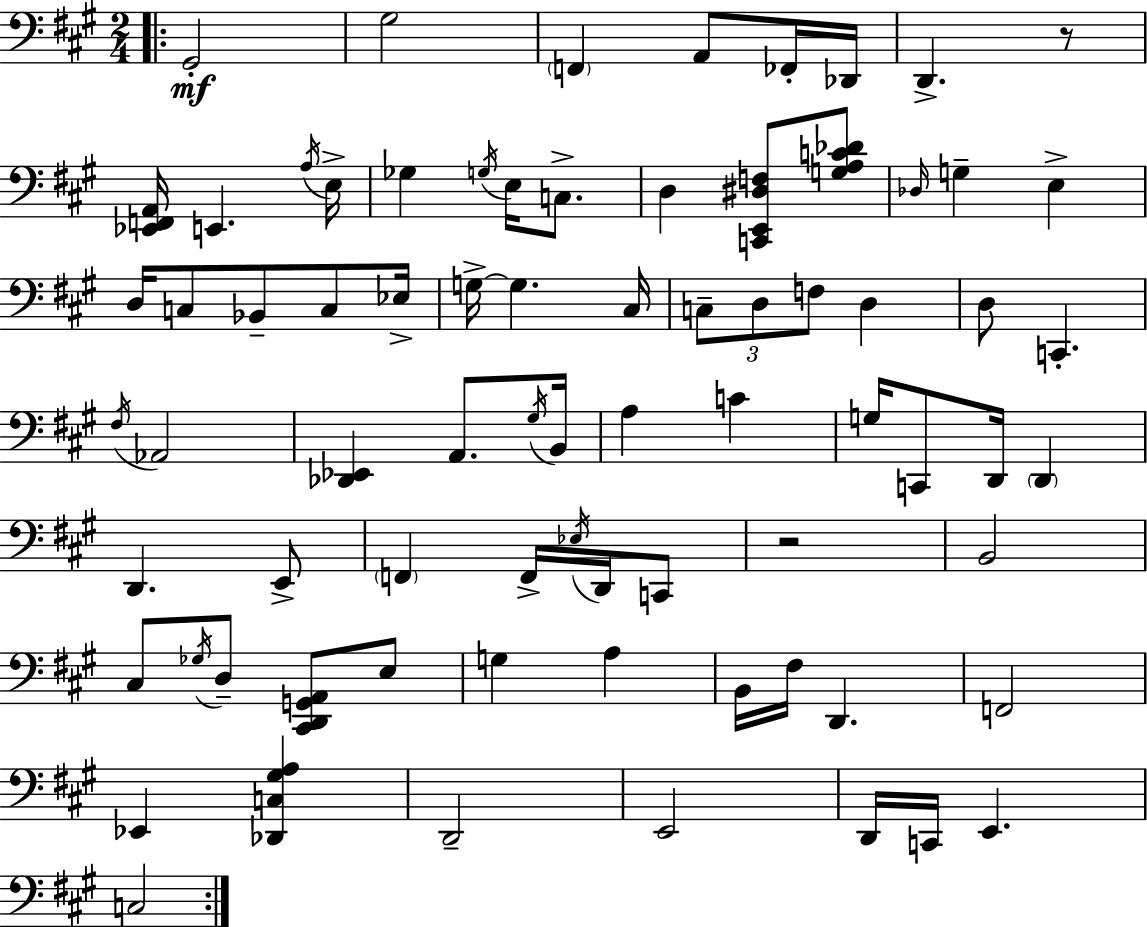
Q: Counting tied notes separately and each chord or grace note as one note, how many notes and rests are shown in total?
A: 76